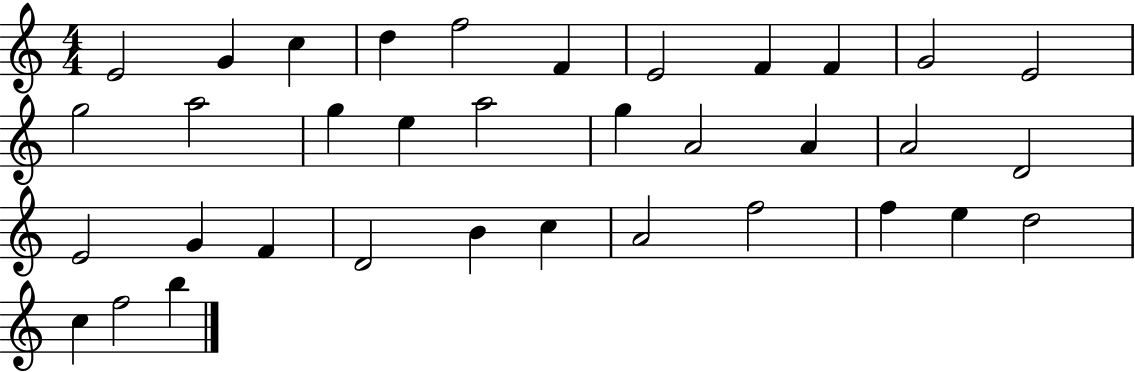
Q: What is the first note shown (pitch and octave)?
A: E4